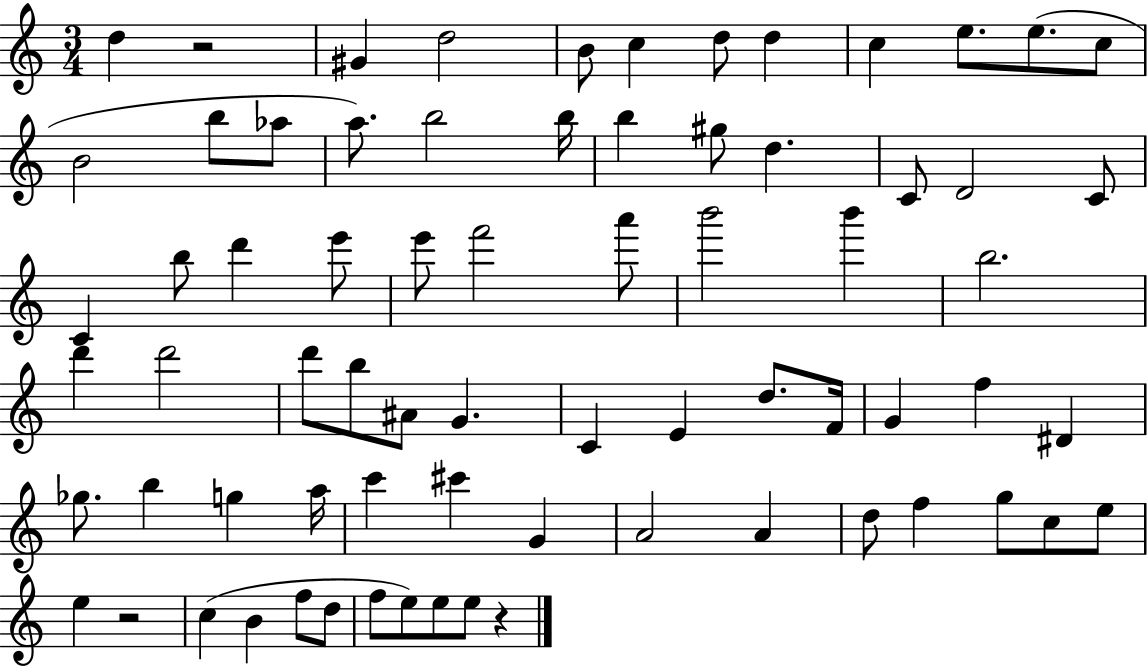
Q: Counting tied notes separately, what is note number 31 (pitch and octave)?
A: B6